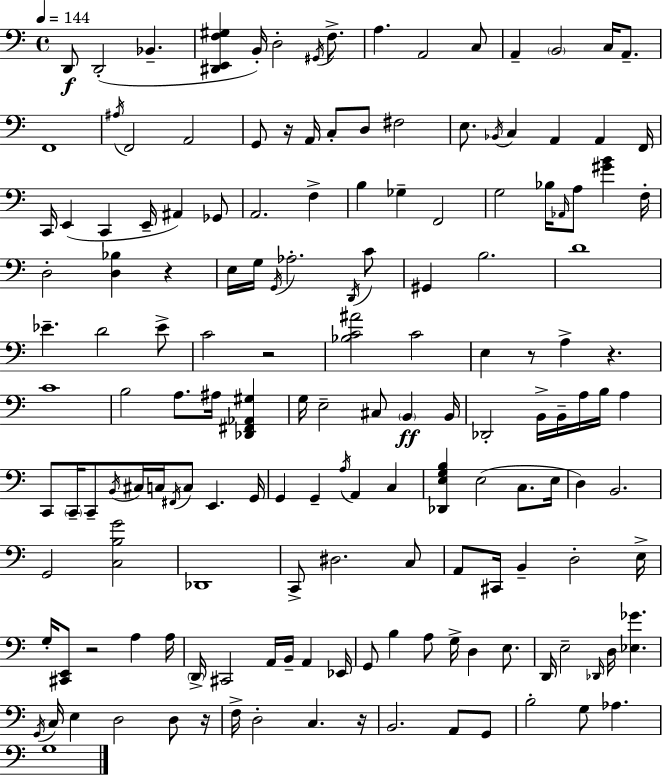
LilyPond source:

{
  \clef bass
  \time 4/4
  \defaultTimeSignature
  \key a \minor
  \tempo 4 = 144
  d,8\f d,2-.( bes,4.-- | <dis, e, f gis>4 b,16-.) d2-. \acciaccatura { gis,16 } f8.-> | a4. a,2 c8 | a,4-- \parenthesize b,2 c16 a,8.-- | \break f,1 | \acciaccatura { ais16 } f,2 a,2 | g,8 r16 a,16 c8-. d8 fis2 | e8. \acciaccatura { bes,16 } c4 a,4 a,4 f,16 | \break c,16 e,4( c,4 e,16-- ais,4) ges,8 | a,2. f4-> | b4 ges4-- f,2 | g2 bes16 \grace { aes,16 } a8 <gis' b'>4 f16-. | \break d2-. <d bes>4 r4 | e16 g16 \acciaccatura { g,16 } aes2.-. \acciaccatura { d,16 } c'8 | gis,4 b2. | d'1 | \break ees'4.-- d'2 ees'8-> | c'2 r2 | <bes c' ais'>2 c'2 | e4 r8 a4-> r4. | \break c'1 | b2 a8. ais16 <des, fis, aes, gis>4 | g16 e2-- cis8 \parenthesize b,4\ff b,16 | des,2-. b,16-> b,16-- a16 b16 a4 | \break c,8 \parenthesize c,16-- c,8-- \acciaccatura { b,16 } cis16 c16 \acciaccatura { fis,16 } c8 e,4. g,16 | g,4 g,4-- \acciaccatura { a16 } a,4 c4 | <des, e g b>4 e2( c8. e16 | d4) b,2. | \break g,2 <c b g'>2 | des,1 | c,8-> dis2. c8 | a,8 cis,16 b,4-- d2-. e16-> | \break g16-. <cis, e,>8 r2 a4 a16 | \parenthesize d,16-> cis,2 a,16 b,16-- a,4 ees,16 | g,8 b4 a8 g16-> d4 e8. | d,16 e2-- \grace { des,16 } d16 <ees ges'>4. | \break \acciaccatura { g,16 } c16 e4 d2 d8 r16 | f16-> d2-. c4. r16 | b,2. a,8 g,8 | b2-. g8 aes4. | \break g1 | \bar "|."
}